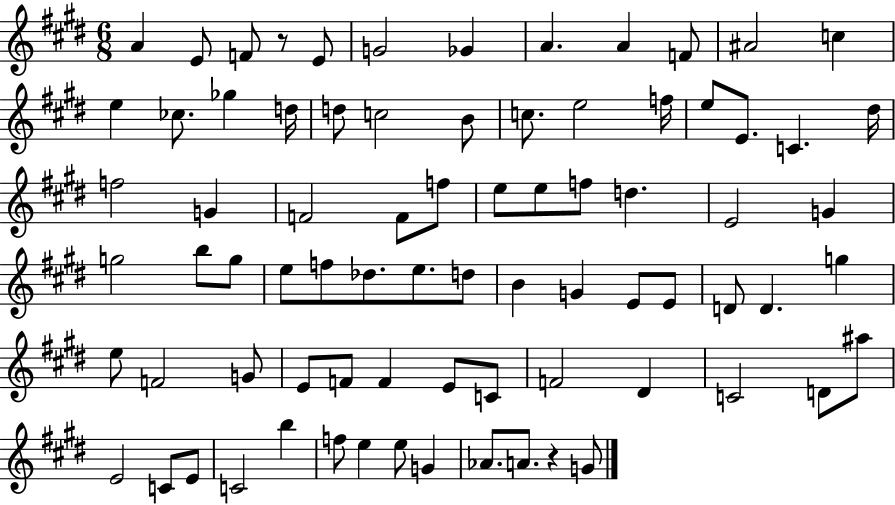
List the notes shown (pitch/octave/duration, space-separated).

A4/q E4/e F4/e R/e E4/e G4/h Gb4/q A4/q. A4/q F4/e A#4/h C5/q E5/q Cb5/e. Gb5/q D5/s D5/e C5/h B4/e C5/e. E5/h F5/s E5/e E4/e. C4/q. D#5/s F5/h G4/q F4/h F4/e F5/e E5/e E5/e F5/e D5/q. E4/h G4/q G5/h B5/e G5/e E5/e F5/e Db5/e. E5/e. D5/e B4/q G4/q E4/e E4/e D4/e D4/q. G5/q E5/e F4/h G4/e E4/e F4/e F4/q E4/e C4/e F4/h D#4/q C4/h D4/e A#5/e E4/h C4/e E4/e C4/h B5/q F5/e E5/q E5/e G4/q Ab4/e. A4/e. R/q G4/e